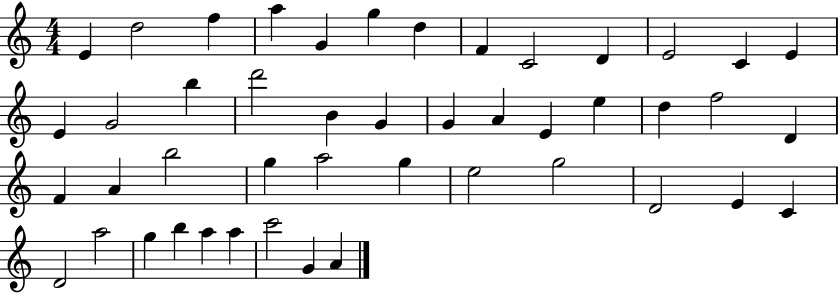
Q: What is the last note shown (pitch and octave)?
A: A4